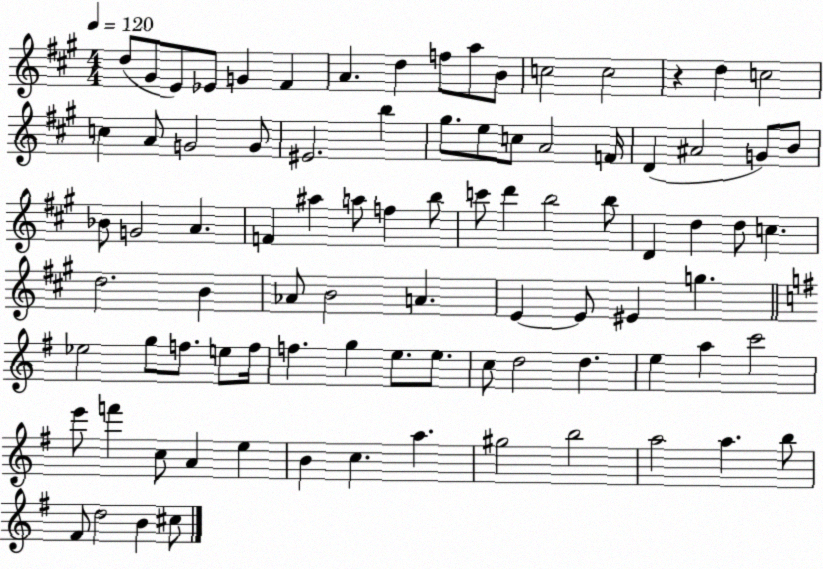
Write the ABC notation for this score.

X:1
T:
M:4/4
L:1/8
Q:1/4=120
K:A
(d G E) _E =G2 F2 | A3 d2 =f a B | =c4 =c4 | z2 d2 =c4 |
=c2 A =G4 =G | ^E6 b2 | g3/2 e =c A4 =F/2 | (D2 ^A4 =G) B |
_B =G4 A3 | =F2 ^a2 =a =f2 b | =c' d'2 b4 b | D2 d2 d =c3 |
d6 B2 | _A B4 =A3 | E2- E ^E2 =g3 ||
K:Em
_e4 g =f3/2 =e =f/2 | =f3 g2 e3/2 e3/2 | c d4 d3 | e2 a2 c'4 |
e' =f'2 c A2 e2 | B2 c3 a3 | ^g4 b4 | a4 a3 b |
F d4 B2 ^c |]